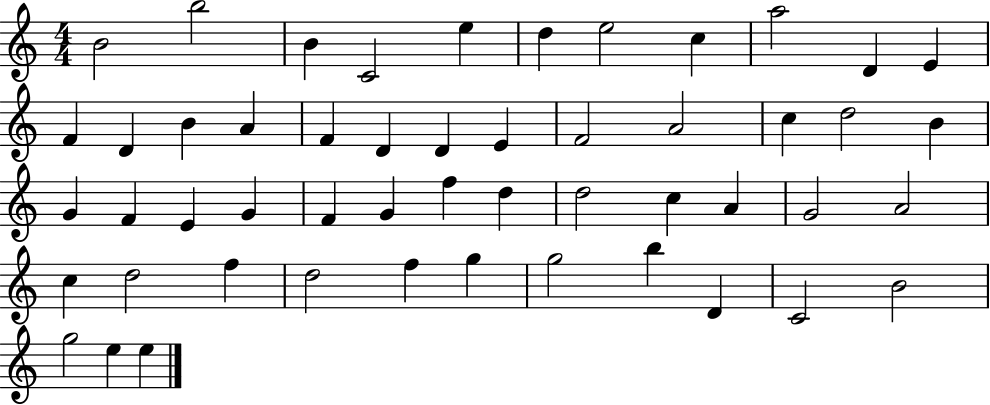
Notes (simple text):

B4/h B5/h B4/q C4/h E5/q D5/q E5/h C5/q A5/h D4/q E4/q F4/q D4/q B4/q A4/q F4/q D4/q D4/q E4/q F4/h A4/h C5/q D5/h B4/q G4/q F4/q E4/q G4/q F4/q G4/q F5/q D5/q D5/h C5/q A4/q G4/h A4/h C5/q D5/h F5/q D5/h F5/q G5/q G5/h B5/q D4/q C4/h B4/h G5/h E5/q E5/q